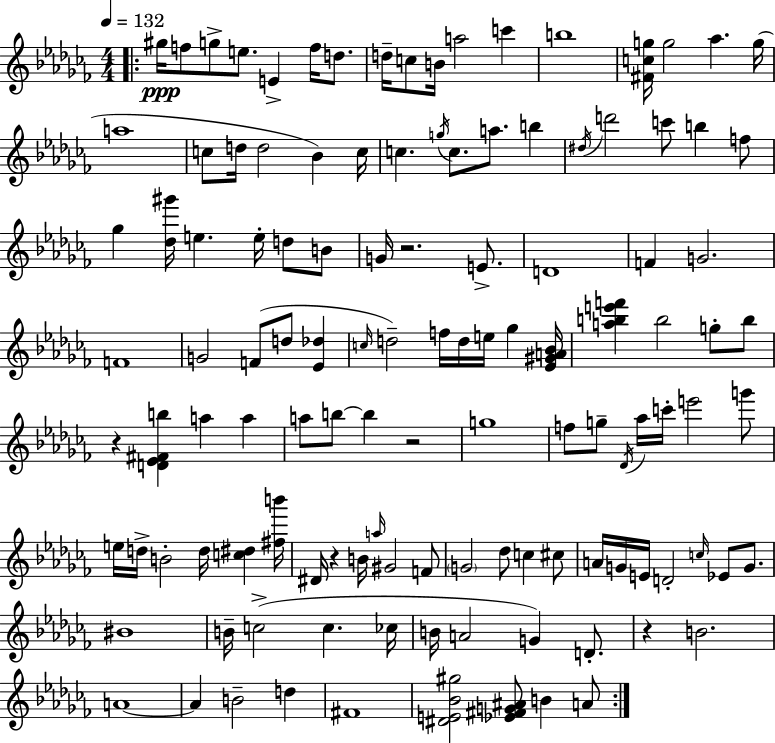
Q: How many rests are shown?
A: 5